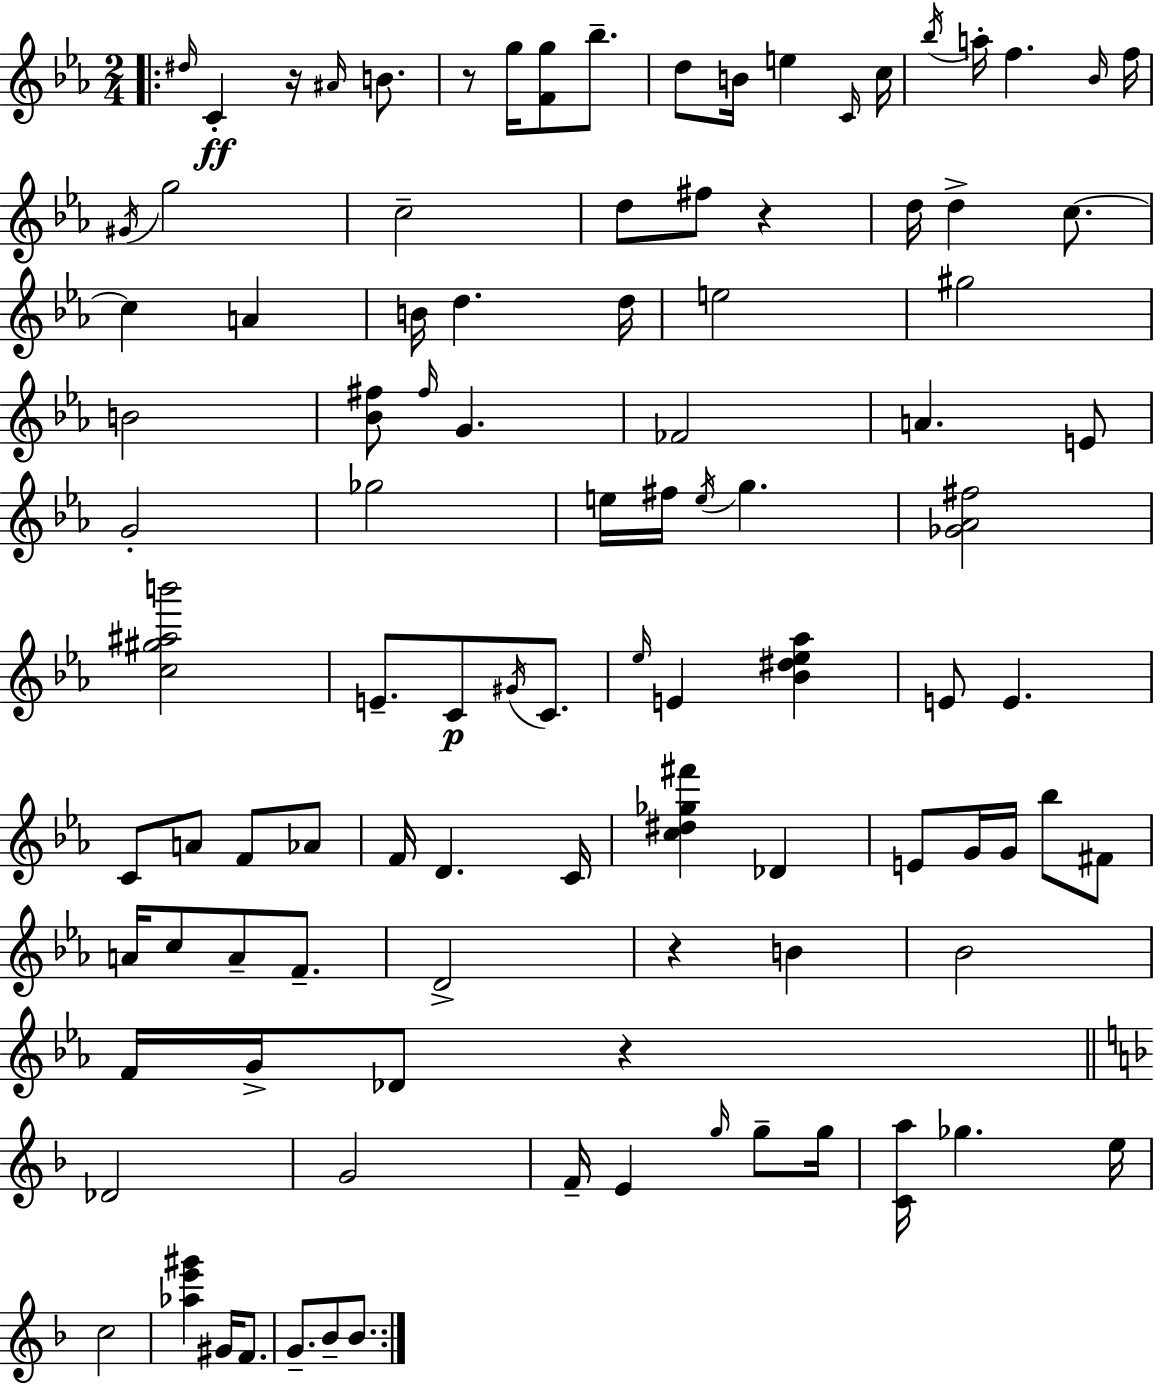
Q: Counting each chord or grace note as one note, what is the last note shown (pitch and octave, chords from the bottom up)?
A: Bb4